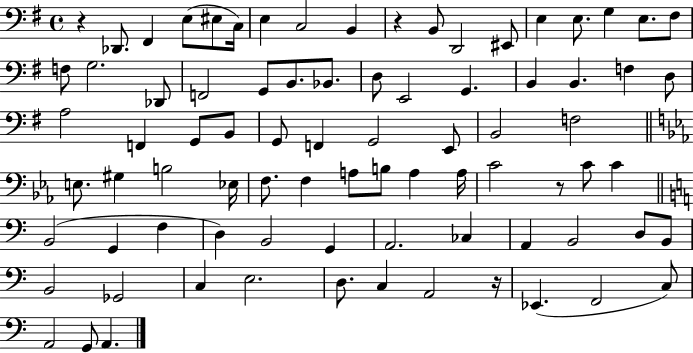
R/q Db2/e. F#2/q E3/e E#3/e C3/s E3/q C3/h B2/q R/q B2/e D2/h E#2/e E3/q E3/e. G3/q E3/e. F#3/e F3/e G3/h. Db2/e F2/h G2/e B2/e. Bb2/e. D3/e E2/h G2/q. B2/q B2/q. F3/q D3/e A3/h F2/q G2/e B2/e G2/e F2/q G2/h E2/e B2/h F3/h E3/e. G#3/q B3/h Eb3/s F3/e. F3/q A3/e B3/e A3/q A3/s C4/h R/e C4/e C4/q B2/h G2/q F3/q D3/q B2/h G2/q A2/h. Cb3/q A2/q B2/h D3/e B2/e B2/h Gb2/h C3/q E3/h. D3/e. C3/q A2/h R/s Eb2/q. F2/h C3/e A2/h G2/e A2/q.